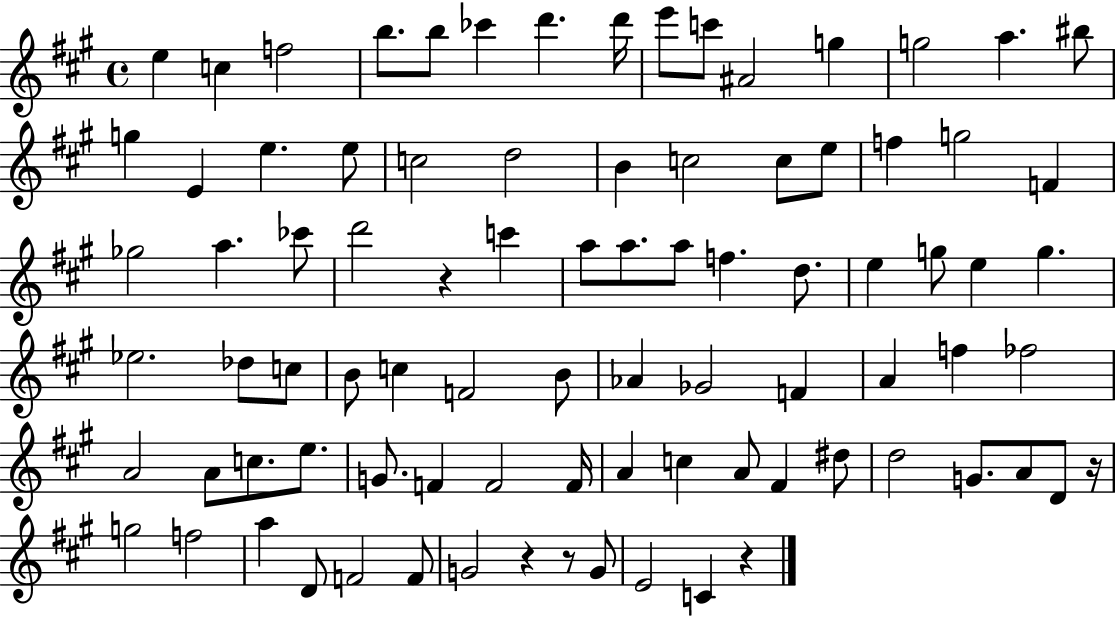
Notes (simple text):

E5/q C5/q F5/h B5/e. B5/e Cb6/q D6/q. D6/s E6/e C6/e A#4/h G5/q G5/h A5/q. B#5/e G5/q E4/q E5/q. E5/e C5/h D5/h B4/q C5/h C5/e E5/e F5/q G5/h F4/q Gb5/h A5/q. Cb6/e D6/h R/q C6/q A5/e A5/e. A5/e F5/q. D5/e. E5/q G5/e E5/q G5/q. Eb5/h. Db5/e C5/e B4/e C5/q F4/h B4/e Ab4/q Gb4/h F4/q A4/q F5/q Fb5/h A4/h A4/e C5/e. E5/e. G4/e. F4/q F4/h F4/s A4/q C5/q A4/e F#4/q D#5/e D5/h G4/e. A4/e D4/e R/s G5/h F5/h A5/q D4/e F4/h F4/e G4/h R/q R/e G4/e E4/h C4/q R/q